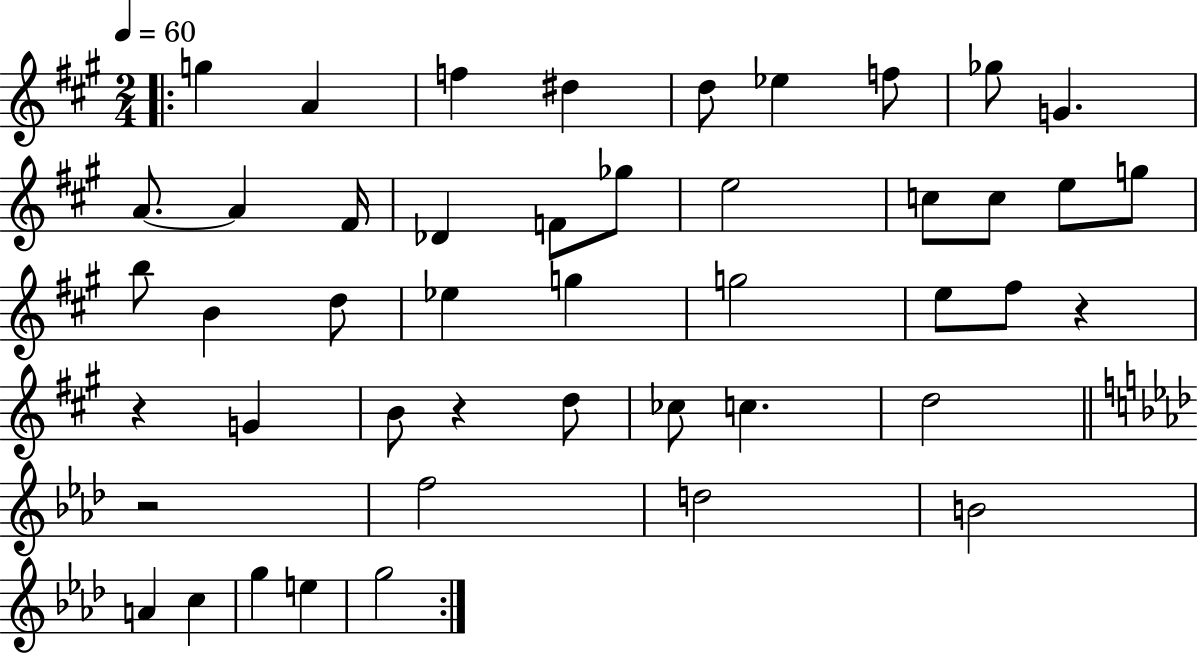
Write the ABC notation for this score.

X:1
T:
M:2/4
L:1/8
Q:1/4=60
K:A
|: =g2 A2 | =f2 ^d2 | d _e2 =f | _g =G3 |
A3/2- A2 F/2 | _D2 =F _g | e4 | =c =c e =g |
b B2 d | _e2 =g2 | =g4 | e f z2 |
z2 =G2 | B z2 d | _c =c3 | d4 ||
K:Ab
z4 | f4 | =d4 | =B4 |
=A2 c2 | g2 =e2 | g4 :|